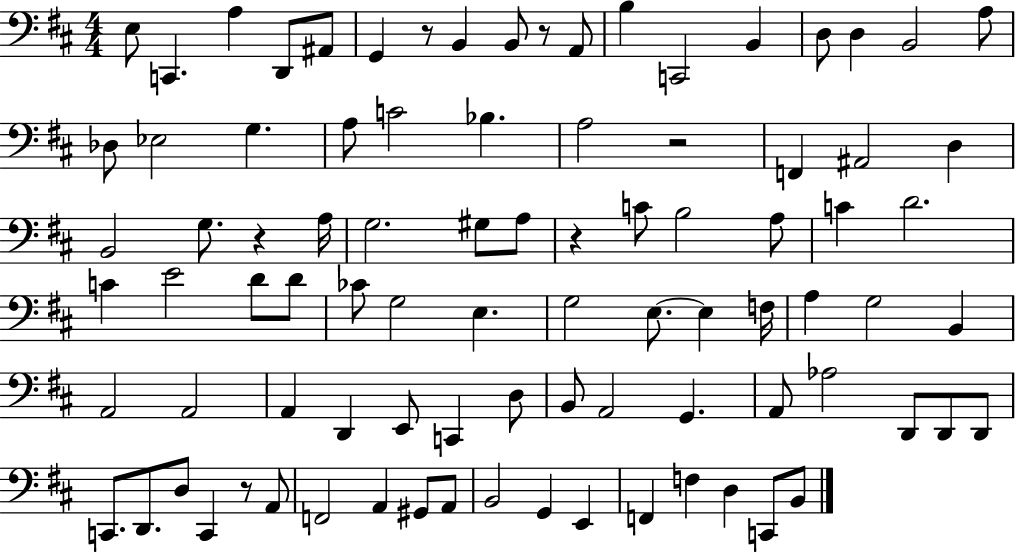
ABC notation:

X:1
T:
M:4/4
L:1/8
K:D clef=bass
E, =C,,3 A,2 D,, ^A,, | G,,2 z B,,2 B,, z A,, | B,2 =C,,4 B,,2 | D, D,2 B,,4 A, |
_D, _E,4 G,3 | A, =C4 _B,3 | A,4 z4 | =F,,2 ^A,,4 D,2 |
B,,4 G,3/2 z2 A,/2 | G,6 ^G, A, | z2 =C B,4 A, | =C2 D6 |
=C2 E4 D D | _C G,4 E,3 | G,4 E,3/2- E,2 =F,/2 | A,2 G,4 B,,2 |
A,,4 A,,4 | A,,2 D,,2 E,, =C,,2 D, | B,, A,,4 G,,3 | A,, _A,4 D,, D,, D,, |
=C,,3/2 D,,3/2 D, =C,,2 z A,, | =F,,4 A,,2 ^G,, A,, | B,,4 G,,2 E,,2 | =F,,2 =F,2 D,2 =C,, B,, |]